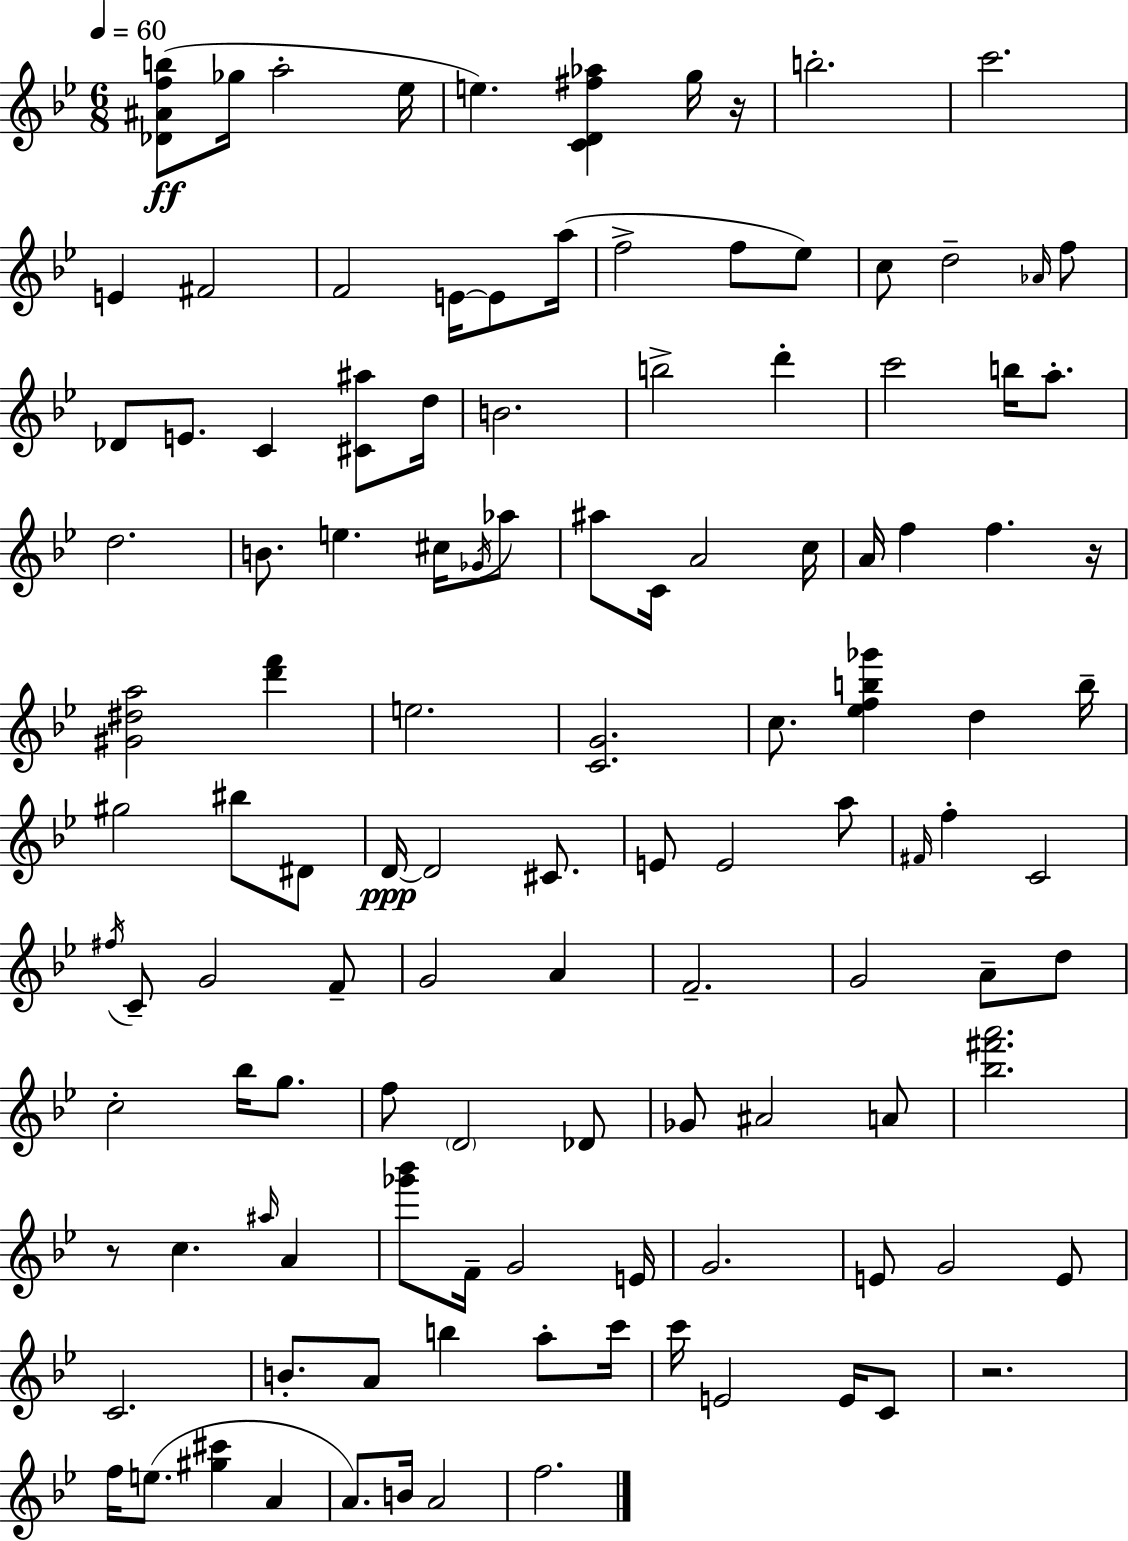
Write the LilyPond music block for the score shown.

{
  \clef treble
  \numericTimeSignature
  \time 6/8
  \key bes \major
  \tempo 4 = 60
  <des' ais' f'' b''>8(\ff ges''16 a''2-. ees''16 | e''4.) <c' d' fis'' aes''>4 g''16 r16 | b''2.-. | c'''2. | \break e'4 fis'2 | f'2 e'16~ e'8 a''16( | f''2-> f''8 ees''8) | c''8 d''2-- \grace { aes'16 } f''8 | \break des'8 e'8. c'4 <cis' ais''>8 d''16 | b'2. | b''2-> d'''4-. | c'''2 b''16 a''8.-. | \break d''2. | b'8. e''4. cis''16 \acciaccatura { ges'16 } aes''8 | ais''8 c'16 a'2 c''16 | a'16 f''4 f''4. r16 | \break <gis' dis'' a''>2 <d''' f'''>4 | e''2. | <c' g'>2. | c''8. <ees'' f'' b'' ges'''>4 d''4 b''16-- | \break gis''2 bis''8 dis'8 | d'16~\ppp d'2 cis'8. | e'8 e'2 a''8 | \grace { fis'16 } f''4-. c'2 | \break \acciaccatura { fis''16 } c'8-- g'2 f'8-- | g'2 a'4 | f'2.-- | g'2 a'8-- d''8 | \break c''2-. bes''16 g''8. | f''8 \parenthesize d'2 des'8 | ges'8 ais'2 a'8 | <bes'' fis''' a'''>2. | \break r8 c''4. \grace { ais''16 } a'4 | <ges''' bes'''>8 f'16-- g'2 e'16 | g'2. | e'8 g'2 e'8 | \break c'2. | b'8.-. a'8 b''4 a''8-. c'''16 | c'''16 e'2 e'16 c'8 | r2. | \break f''16 e''8.( <gis'' cis'''>4 a'4 | a'8.) b'16 a'2 | f''2. | \bar "|."
}